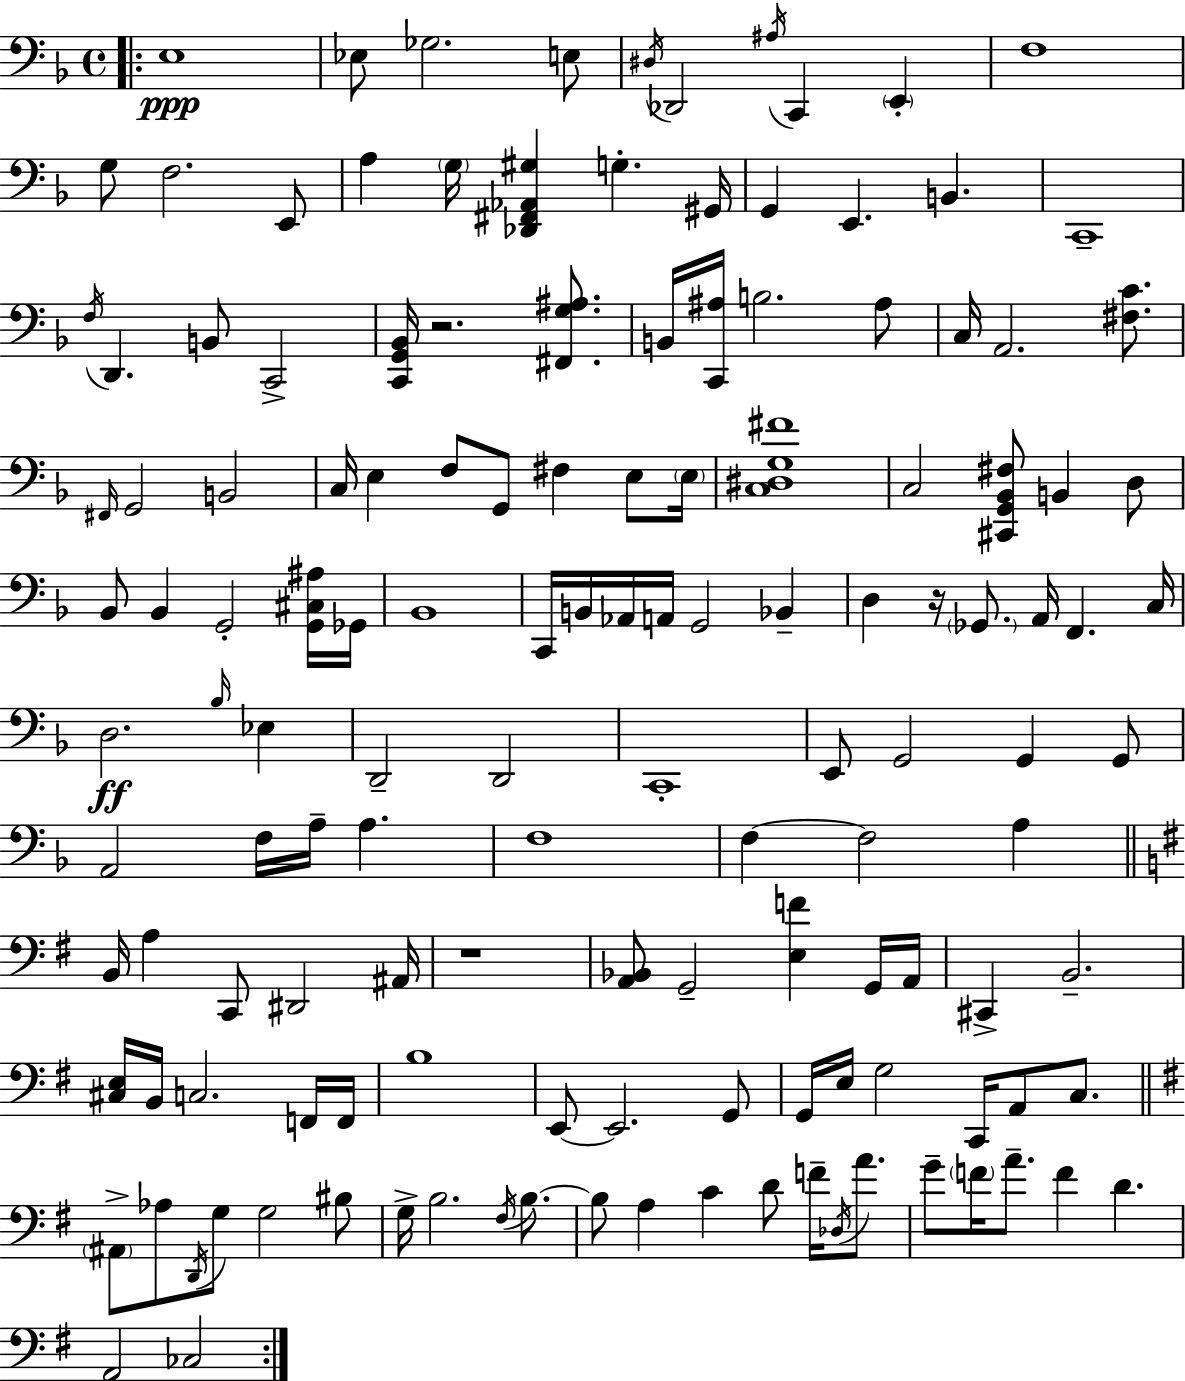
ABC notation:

X:1
T:
M:C
L:1/8
K:Dm clef=bass
|: !ppp!E,8 | _E, _G,6 =E, | {/^D,/2} _D,,4 {/^A,/2} C,,2 .E,,2 | F,8 |
G, F,6 E,, | A,2 G,/2 [_D,,^F,,_A,,^G,]2 .=G,3 ^G,,/2 | G,,2 E,,3 =B,,3 | !tenuto!C,,8 |
{/F,/2} D,,3 =B,, !accent!C,,4 | [C,,G,,B,,]/2 z6 [^F,,G,^A,]3/2 | =B,,/2 [C,,^A,]/2 =B,6 ^A, | C,/2 A,,6 [^F,C]3/2 |
{^F,,/2} G,,4 =B,,4 | C,/2 E,2 F, G,, ^F,2 E, E,/2 | [C,^D,G,^F]8 | C,4 [^C,,G,,B,,^F,] =B,,2 D, |
B,, B,,2 .G,,4 [G,,^C,^A,]/2 _G,,/2 | B,,8 | C,,/2 =B,,/2 _A,,/2 =A,,/2 G,,4 !tenuto!_B,,2 | D,2 z/2 _G,,3/2 A,,/2 F,,3 C,/2 |
!ff!D,6 {B,/2} _E,2 | !tenuto!D,,4 D,,4 | .C,,8 | E,, G,,4 G,,2 G,, |
A,,4 F,/2 !tenuto!A,/2 A,3 | F,8 | F,2- F,4 A,2 ||
K:G clef=bass
B,,/2 A,2 C,, ^D,,4 ^A,,/2 | z8 | [A,,_B,,] !tenuto!G,,4 [E,=F]2 G,,/2 A,,/2 | !accent!^C,,2 !tenuto!B,,6 |
[^C,E,]/2 B,,/2 =C,6 =F,,/2 =F,,/2 | B,8 | E,,- E,,6 G,, | G,,/2 E,/2 G,4 C,,/2 A,, C,3/2 ||
K:G clef=bass
!accent!^A,, _A, {/D,,/2} G, G,4 ^B, | !accent!G,/2 B,6 {/F,/2} B,3/2- | B, A,2 C2 D !tenuto!=F/2 {/_D,/2} A3/2 | !tenuto!G =F/2 !tenuto!A3/2 =F2 D3 |
A,,4 _C,4 :|